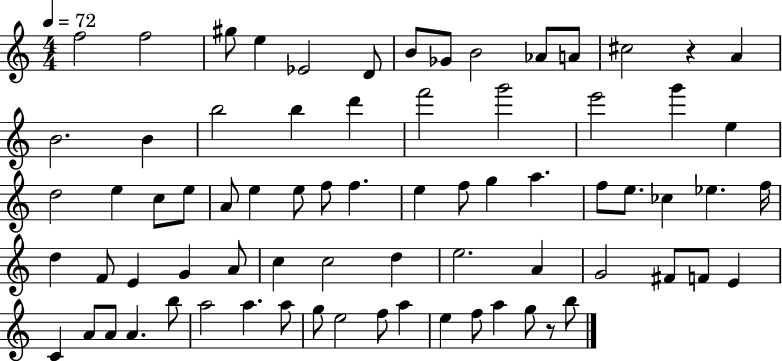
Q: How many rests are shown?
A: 2